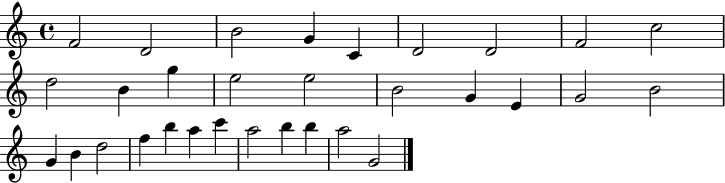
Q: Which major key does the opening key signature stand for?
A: C major